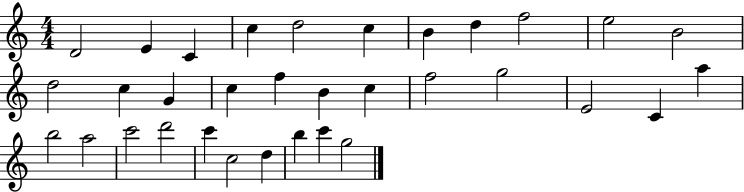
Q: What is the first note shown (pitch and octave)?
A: D4